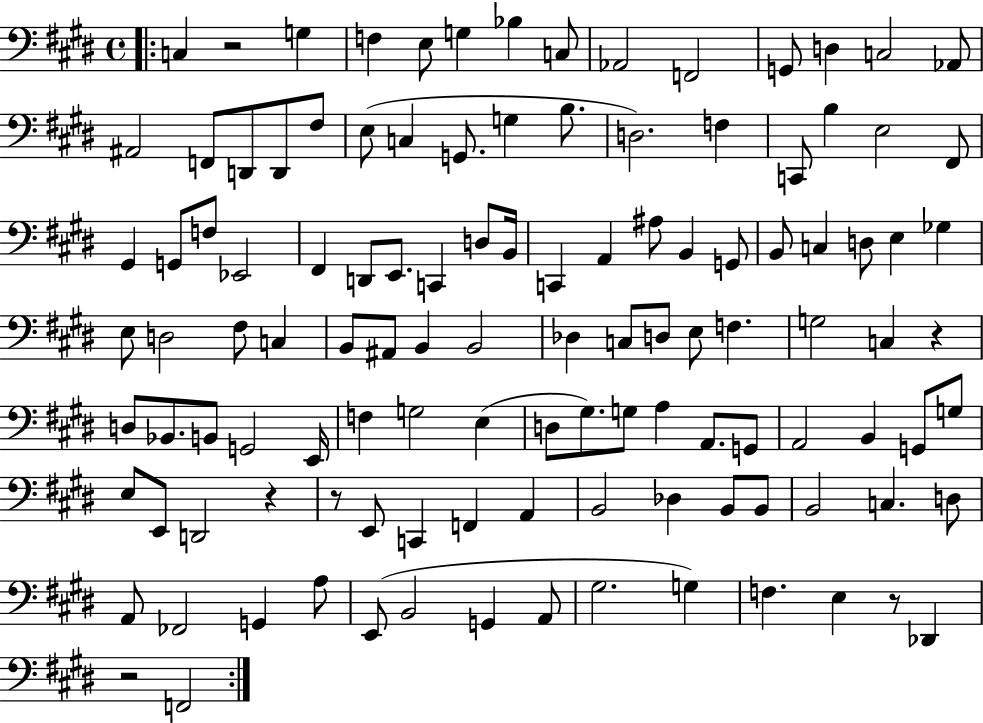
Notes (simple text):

C3/q R/h G3/q F3/q E3/e G3/q Bb3/q C3/e Ab2/h F2/h G2/e D3/q C3/h Ab2/e A#2/h F2/e D2/e D2/e F#3/e E3/e C3/q G2/e. G3/q B3/e. D3/h. F3/q C2/e B3/q E3/h F#2/e G#2/q G2/e F3/e Eb2/h F#2/q D2/e E2/e. C2/q D3/e B2/s C2/q A2/q A#3/e B2/q G2/e B2/e C3/q D3/e E3/q Gb3/q E3/e D3/h F#3/e C3/q B2/e A#2/e B2/q B2/h Db3/q C3/e D3/e E3/e F3/q. G3/h C3/q R/q D3/e Bb2/e. B2/e G2/h E2/s F3/q G3/h E3/q D3/e G#3/e. G3/e A3/q A2/e. G2/e A2/h B2/q G2/e G3/e E3/e E2/e D2/h R/q R/e E2/e C2/q F2/q A2/q B2/h Db3/q B2/e B2/e B2/h C3/q. D3/e A2/e Fb2/h G2/q A3/e E2/e B2/h G2/q A2/e G#3/h. G3/q F3/q. E3/q R/e Db2/q R/h F2/h